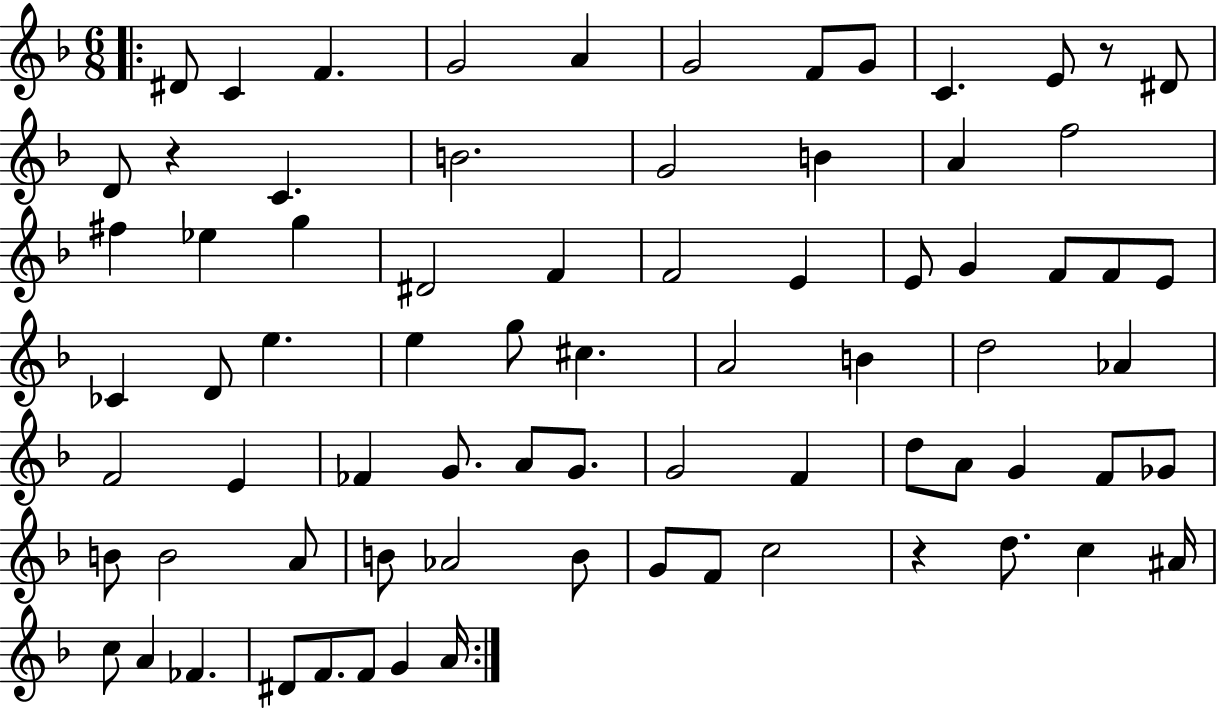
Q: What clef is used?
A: treble